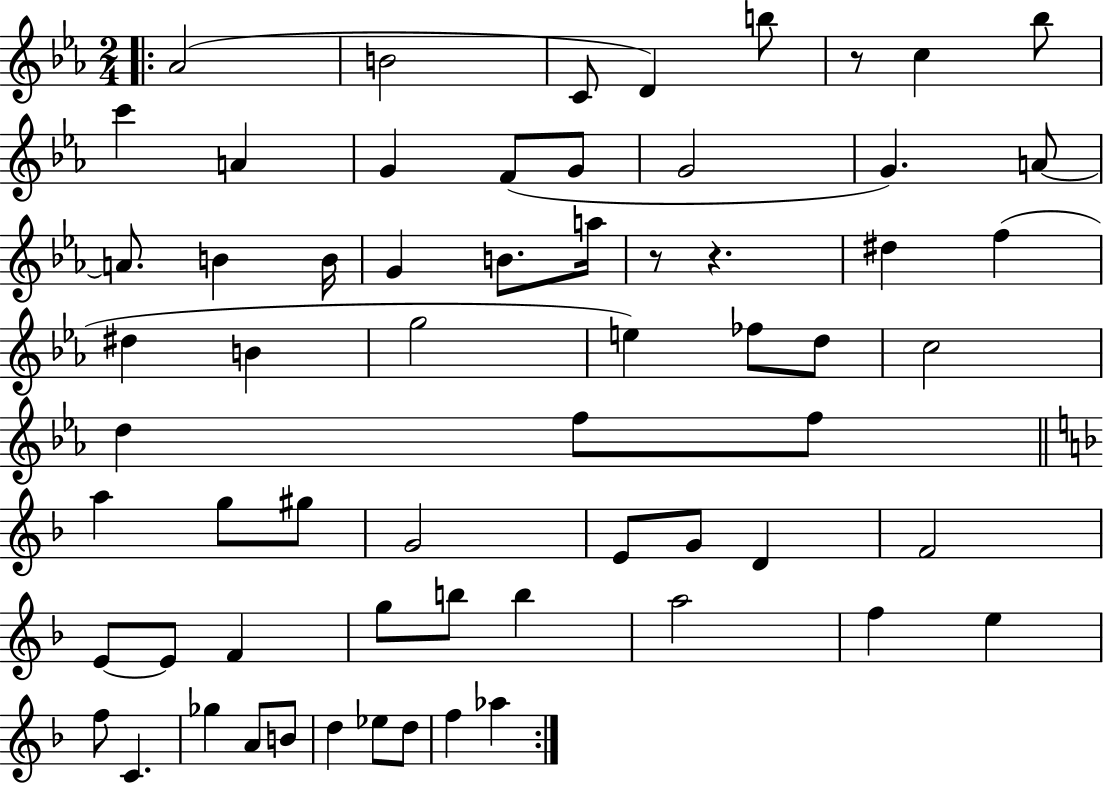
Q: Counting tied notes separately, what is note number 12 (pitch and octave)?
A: G4